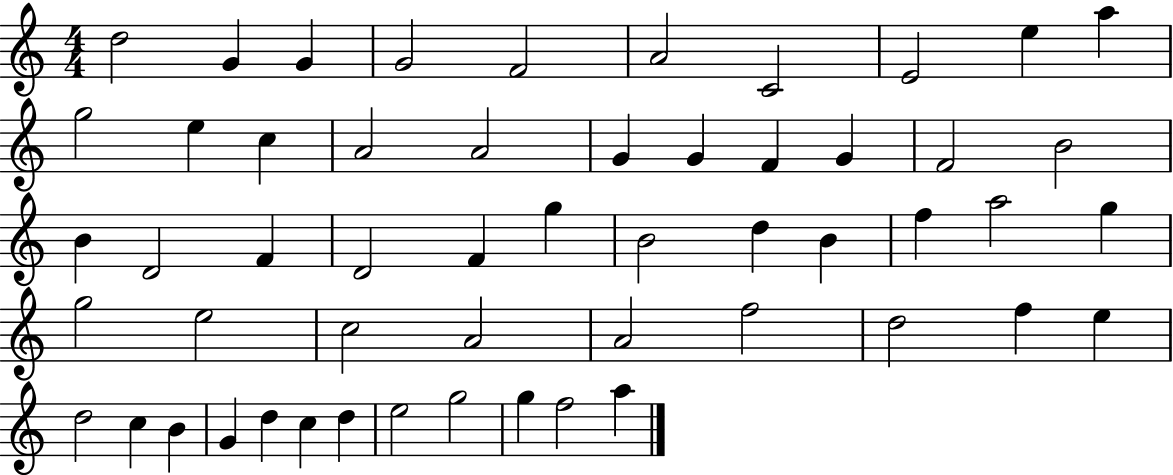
{
  \clef treble
  \numericTimeSignature
  \time 4/4
  \key c \major
  d''2 g'4 g'4 | g'2 f'2 | a'2 c'2 | e'2 e''4 a''4 | \break g''2 e''4 c''4 | a'2 a'2 | g'4 g'4 f'4 g'4 | f'2 b'2 | \break b'4 d'2 f'4 | d'2 f'4 g''4 | b'2 d''4 b'4 | f''4 a''2 g''4 | \break g''2 e''2 | c''2 a'2 | a'2 f''2 | d''2 f''4 e''4 | \break d''2 c''4 b'4 | g'4 d''4 c''4 d''4 | e''2 g''2 | g''4 f''2 a''4 | \break \bar "|."
}